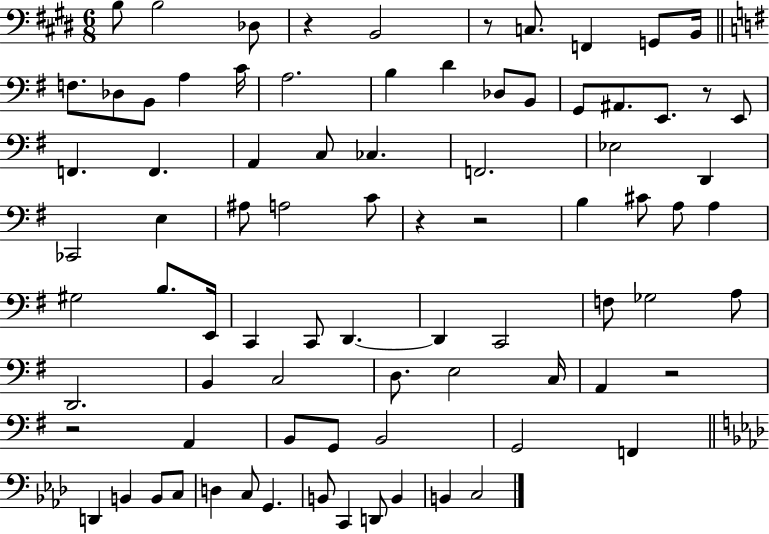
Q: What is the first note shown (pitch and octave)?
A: B3